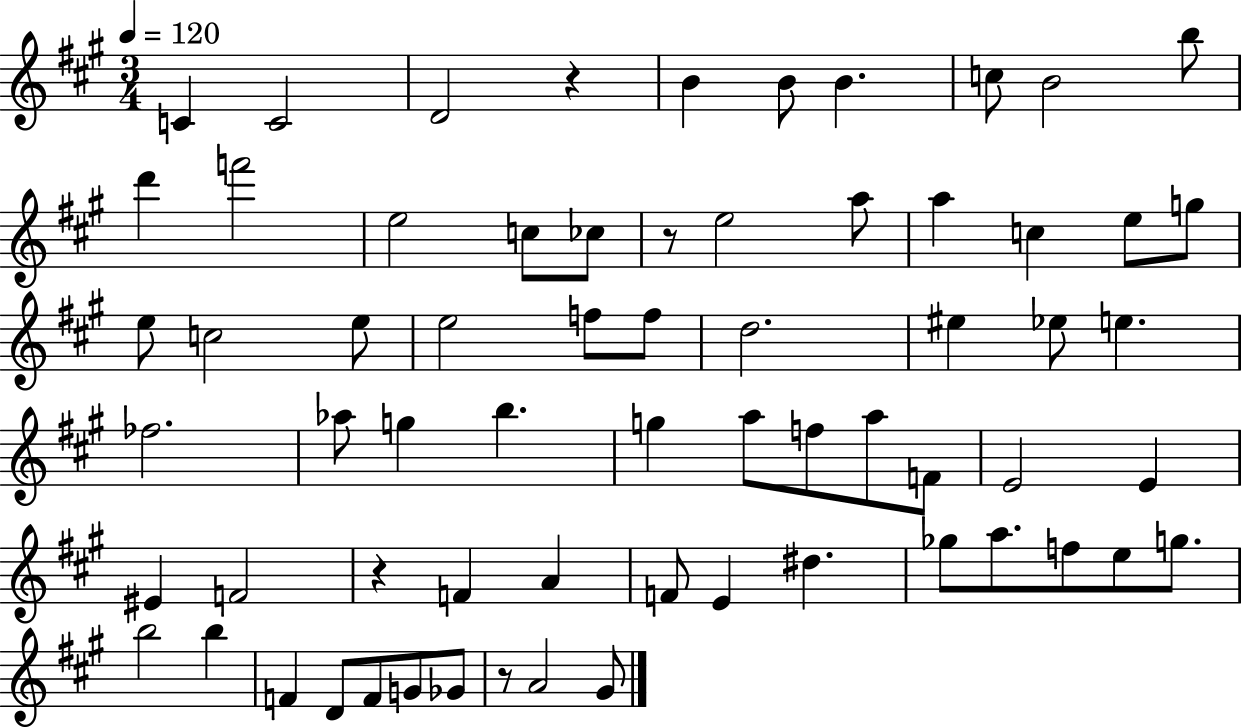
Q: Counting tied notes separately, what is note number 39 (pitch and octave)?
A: F4